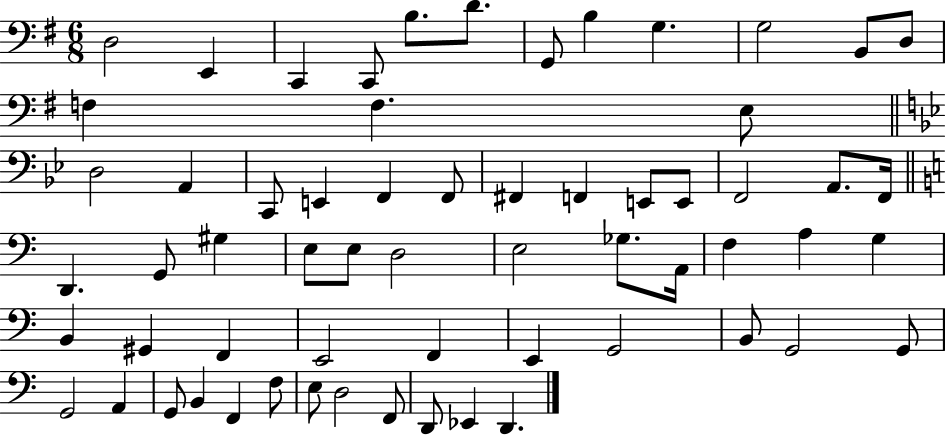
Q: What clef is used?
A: bass